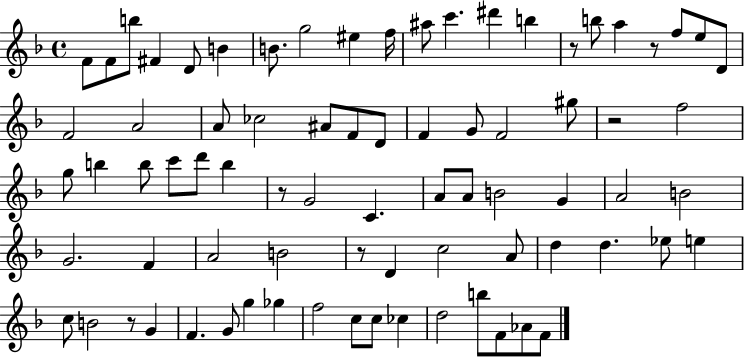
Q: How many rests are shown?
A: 6